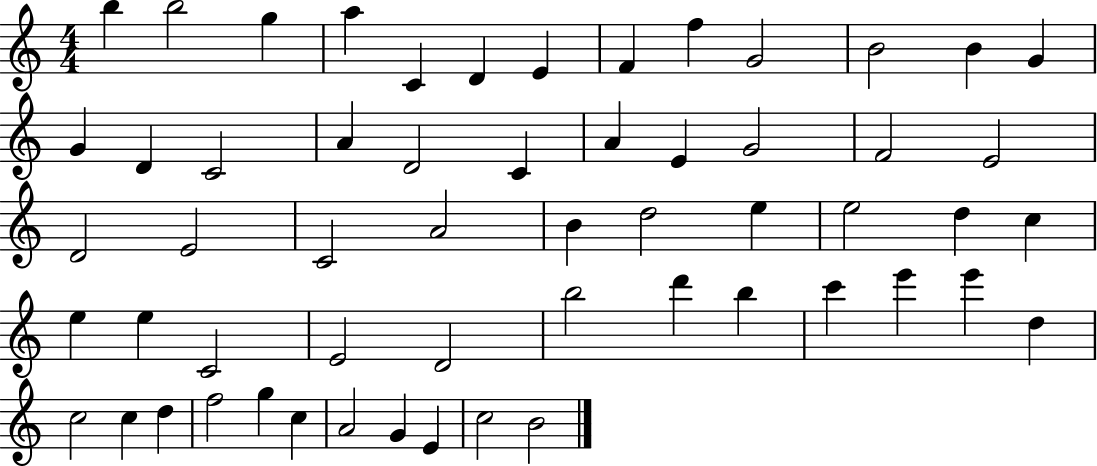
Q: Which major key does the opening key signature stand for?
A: C major